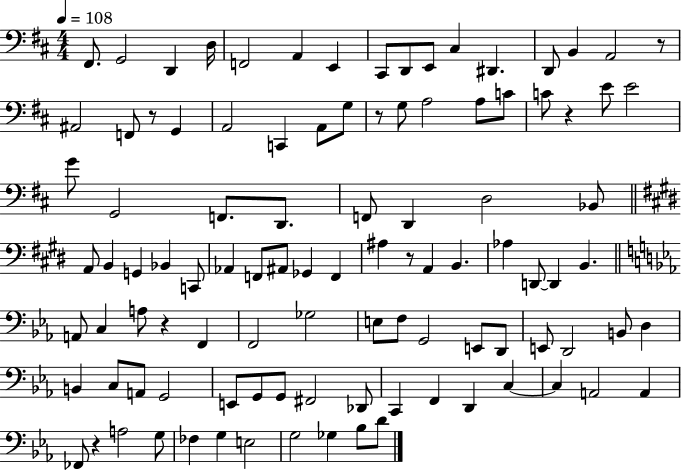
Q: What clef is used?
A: bass